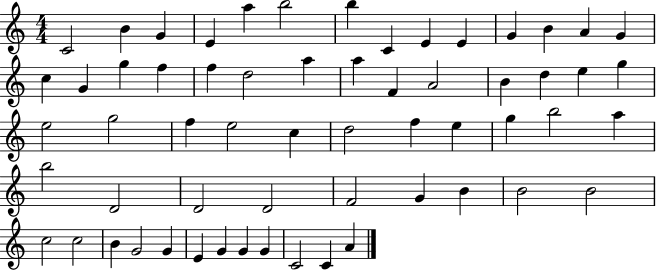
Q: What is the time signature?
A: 4/4